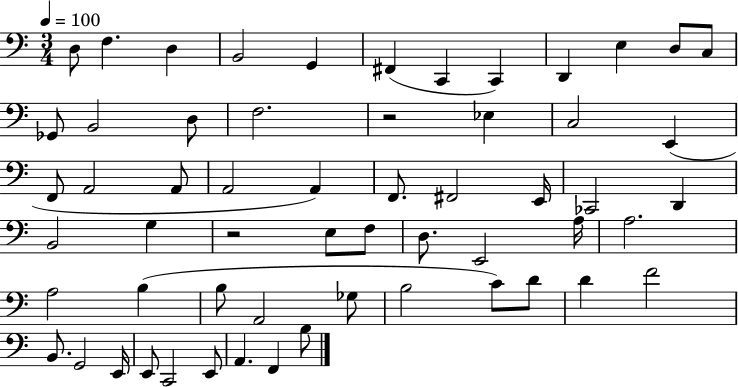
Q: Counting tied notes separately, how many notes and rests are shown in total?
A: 58